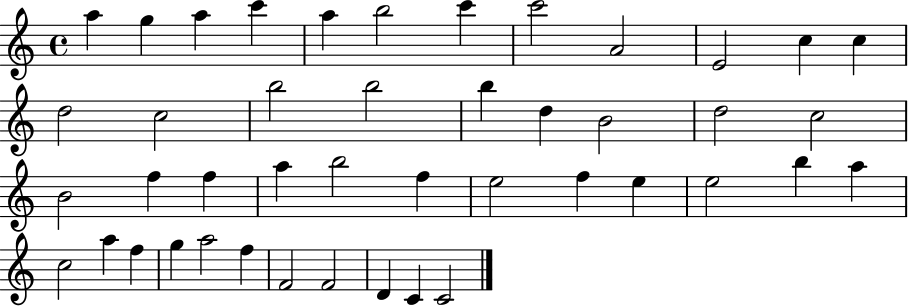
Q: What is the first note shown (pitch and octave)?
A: A5